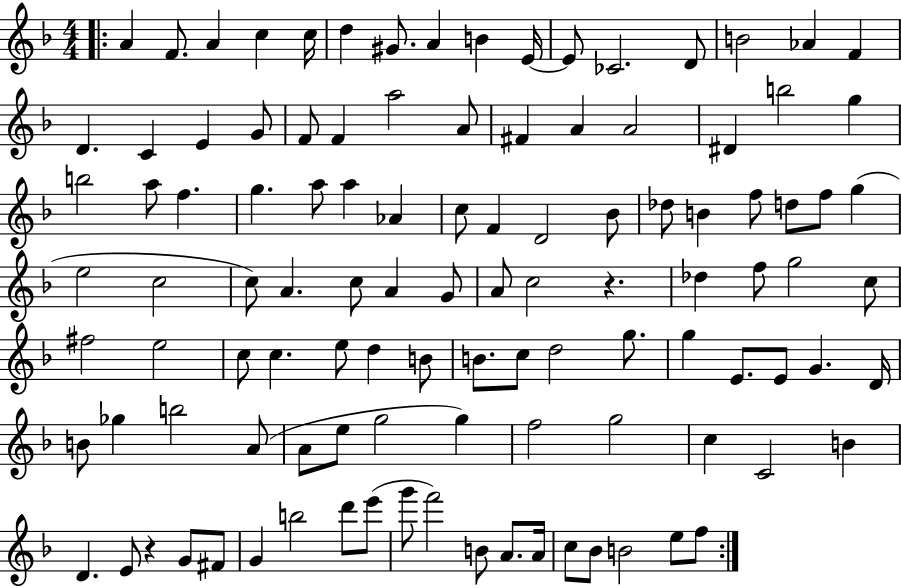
X:1
T:
M:4/4
L:1/8
K:F
|: A2 F3/2 A2 c2 c/2 | d2 ^G3/2 A2 =B2 E/2- | E _C6 D | =B4 _A2 F2 |
D3 C2 E2 G | F F2 a4 A | ^F2 A2 A4 | ^D2 =b4 g2 |
=b4 a f3 | g3 a a2 _A2 | c F2 D4 B | _d =B2 f =d f (g2 |
e4 c4 | c) A3 c A2 G | A c4 z3 | _d2 f g4 c |
^f4 e4 | c c3 e d2 =B | =B3/2 c d4 g3/2 | g2 E3/2 E G3 D/2 |
=B _g2 =b4 (A | A e g4 g2) | f4 g4 | c2 C4 =B2 |
D3 E z2 G ^F | G2 =b4 d' (e' | g' f'4) =B A3/2 A/2 | c B =B4 e f :|